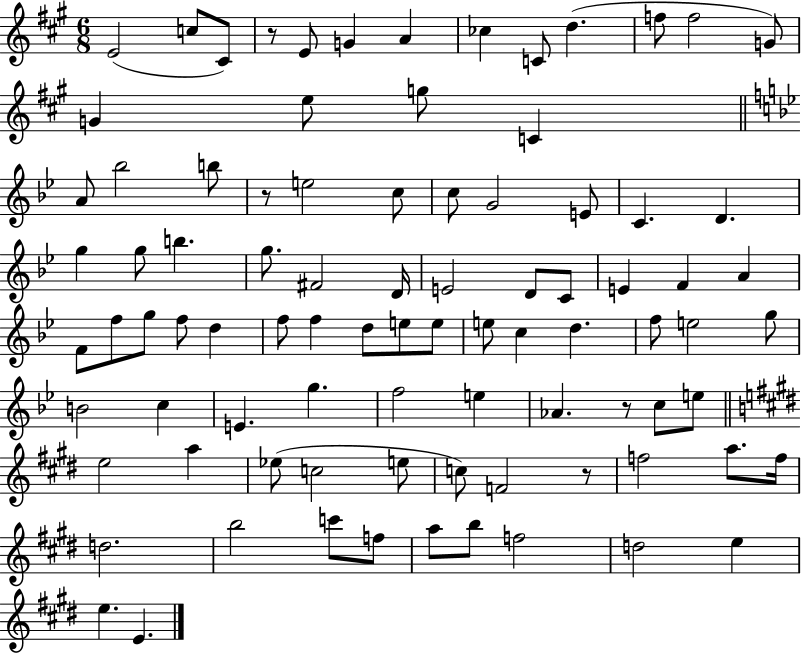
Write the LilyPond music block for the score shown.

{
  \clef treble
  \numericTimeSignature
  \time 6/8
  \key a \major
  e'2( c''8 cis'8) | r8 e'8 g'4 a'4 | ces''4 c'8 d''4.( | f''8 f''2 g'8) | \break g'4 e''8 g''8 c'4 | \bar "||" \break \key bes \major a'8 bes''2 b''8 | r8 e''2 c''8 | c''8 g'2 e'8 | c'4. d'4. | \break g''4 g''8 b''4. | g''8. fis'2 d'16 | e'2 d'8 c'8 | e'4 f'4 a'4 | \break f'8 f''8 g''8 f''8 d''4 | f''8 f''4 d''8 e''8 e''8 | e''8 c''4 d''4. | f''8 e''2 g''8 | \break b'2 c''4 | e'4. g''4. | f''2 e''4 | aes'4. r8 c''8 e''8 | \break \bar "||" \break \key e \major e''2 a''4 | ees''8( c''2 e''8 | c''8) f'2 r8 | f''2 a''8. f''16 | \break d''2. | b''2 c'''8 f''8 | a''8 b''8 f''2 | d''2 e''4 | \break e''4. e'4. | \bar "|."
}